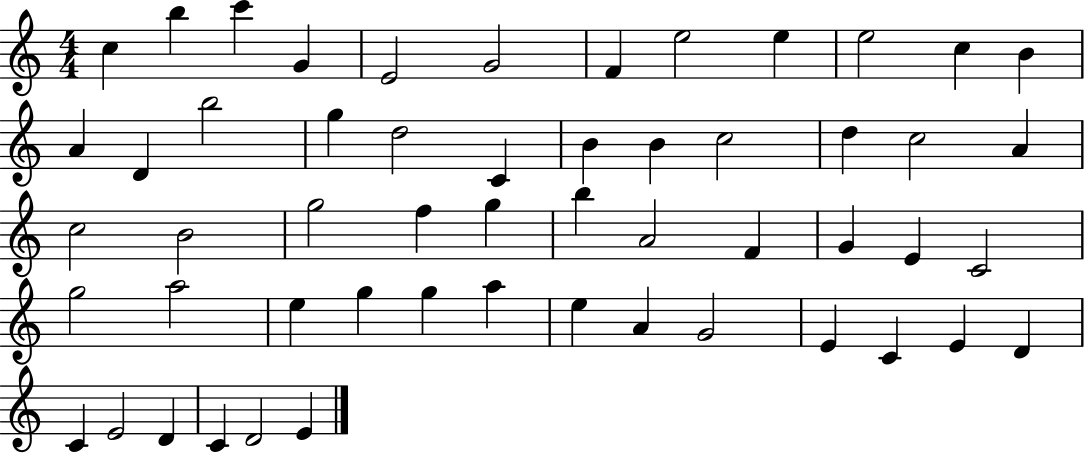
C5/q B5/q C6/q G4/q E4/h G4/h F4/q E5/h E5/q E5/h C5/q B4/q A4/q D4/q B5/h G5/q D5/h C4/q B4/q B4/q C5/h D5/q C5/h A4/q C5/h B4/h G5/h F5/q G5/q B5/q A4/h F4/q G4/q E4/q C4/h G5/h A5/h E5/q G5/q G5/q A5/q E5/q A4/q G4/h E4/q C4/q E4/q D4/q C4/q E4/h D4/q C4/q D4/h E4/q